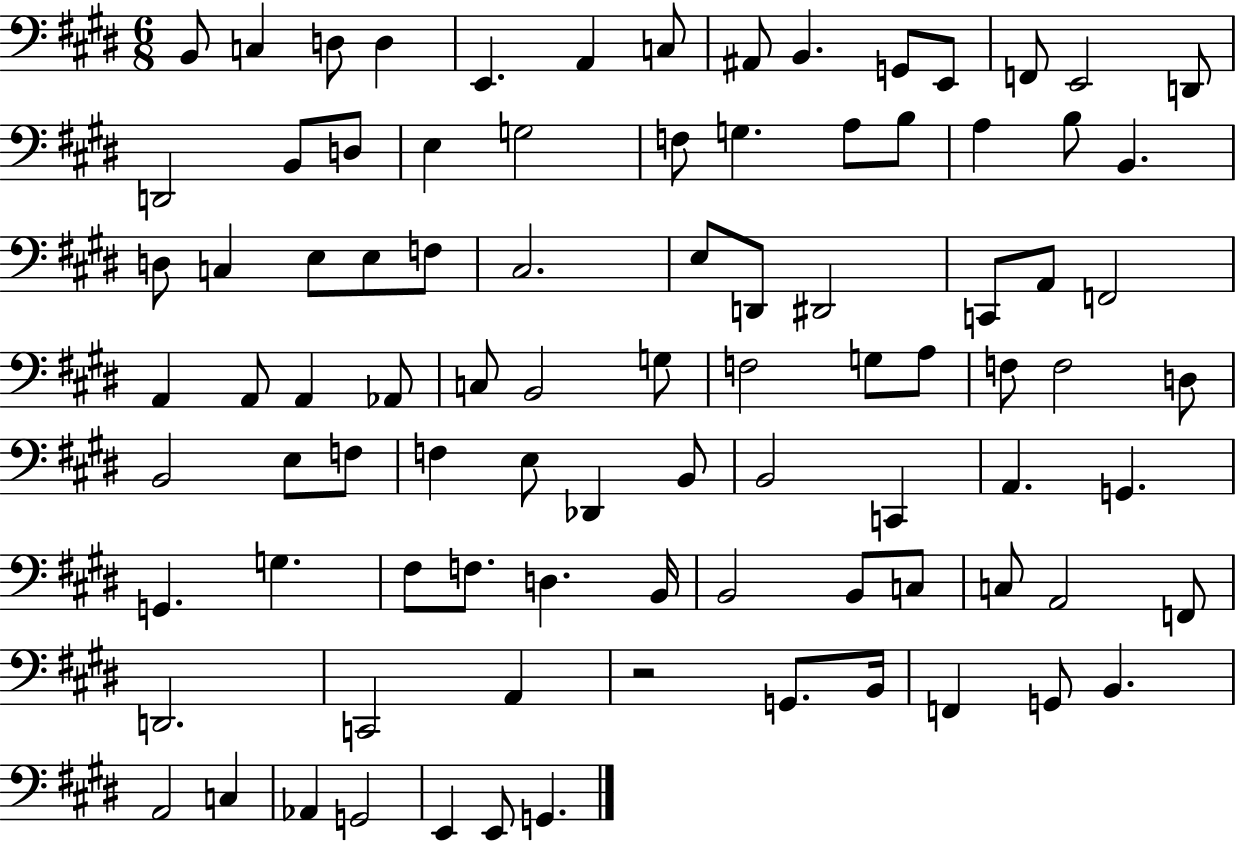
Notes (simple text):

B2/e C3/q D3/e D3/q E2/q. A2/q C3/e A#2/e B2/q. G2/e E2/e F2/e E2/h D2/e D2/h B2/e D3/e E3/q G3/h F3/e G3/q. A3/e B3/e A3/q B3/e B2/q. D3/e C3/q E3/e E3/e F3/e C#3/h. E3/e D2/e D#2/h C2/e A2/e F2/h A2/q A2/e A2/q Ab2/e C3/e B2/h G3/e F3/h G3/e A3/e F3/e F3/h D3/e B2/h E3/e F3/e F3/q E3/e Db2/q B2/e B2/h C2/q A2/q. G2/q. G2/q. G3/q. F#3/e F3/e. D3/q. B2/s B2/h B2/e C3/e C3/e A2/h F2/e D2/h. C2/h A2/q R/h G2/e. B2/s F2/q G2/e B2/q. A2/h C3/q Ab2/q G2/h E2/q E2/e G2/q.